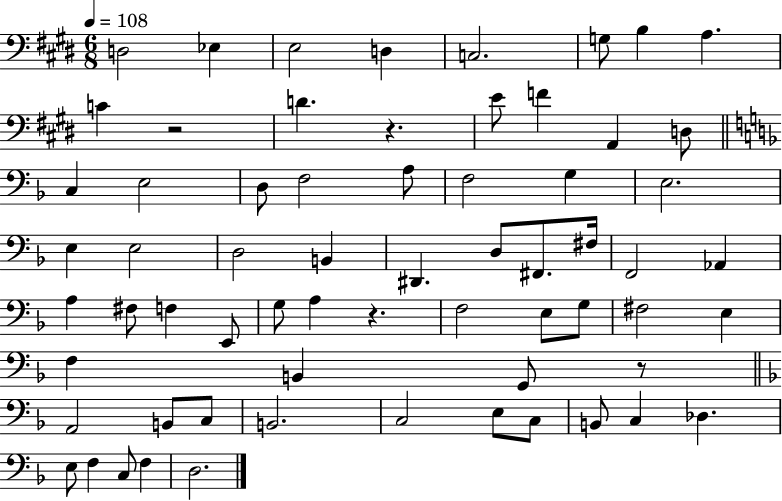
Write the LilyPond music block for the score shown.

{
  \clef bass
  \numericTimeSignature
  \time 6/8
  \key e \major
  \tempo 4 = 108
  d2 ees4 | e2 d4 | c2. | g8 b4 a4. | \break c'4 r2 | d'4. r4. | e'8 f'4 a,4 d8 | \bar "||" \break \key d \minor c4 e2 | d8 f2 a8 | f2 g4 | e2. | \break e4 e2 | d2 b,4 | dis,4. d8 fis,8. fis16 | f,2 aes,4 | \break a4 fis8 f4 e,8 | g8 a4 r4. | f2 e8 g8 | fis2 e4 | \break f4 b,4 g,8 r8 | \bar "||" \break \key f \major a,2 b,8 c8 | b,2. | c2 e8 c8 | b,8 c4 des4. | \break e8 f4 c8 f4 | d2. | \bar "|."
}